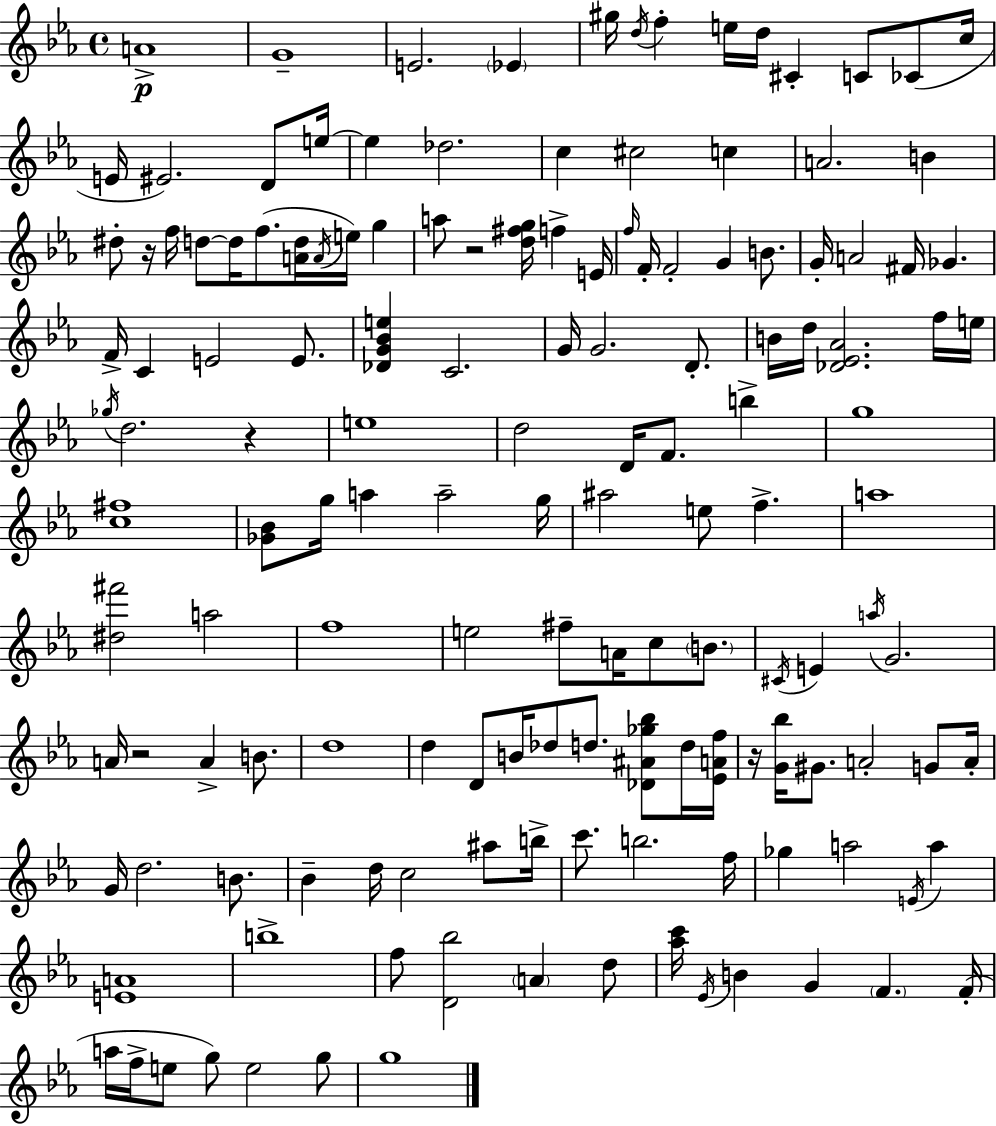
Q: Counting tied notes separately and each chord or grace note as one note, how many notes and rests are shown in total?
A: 146